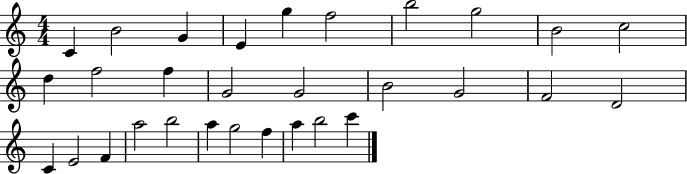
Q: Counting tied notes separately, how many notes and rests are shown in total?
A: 30